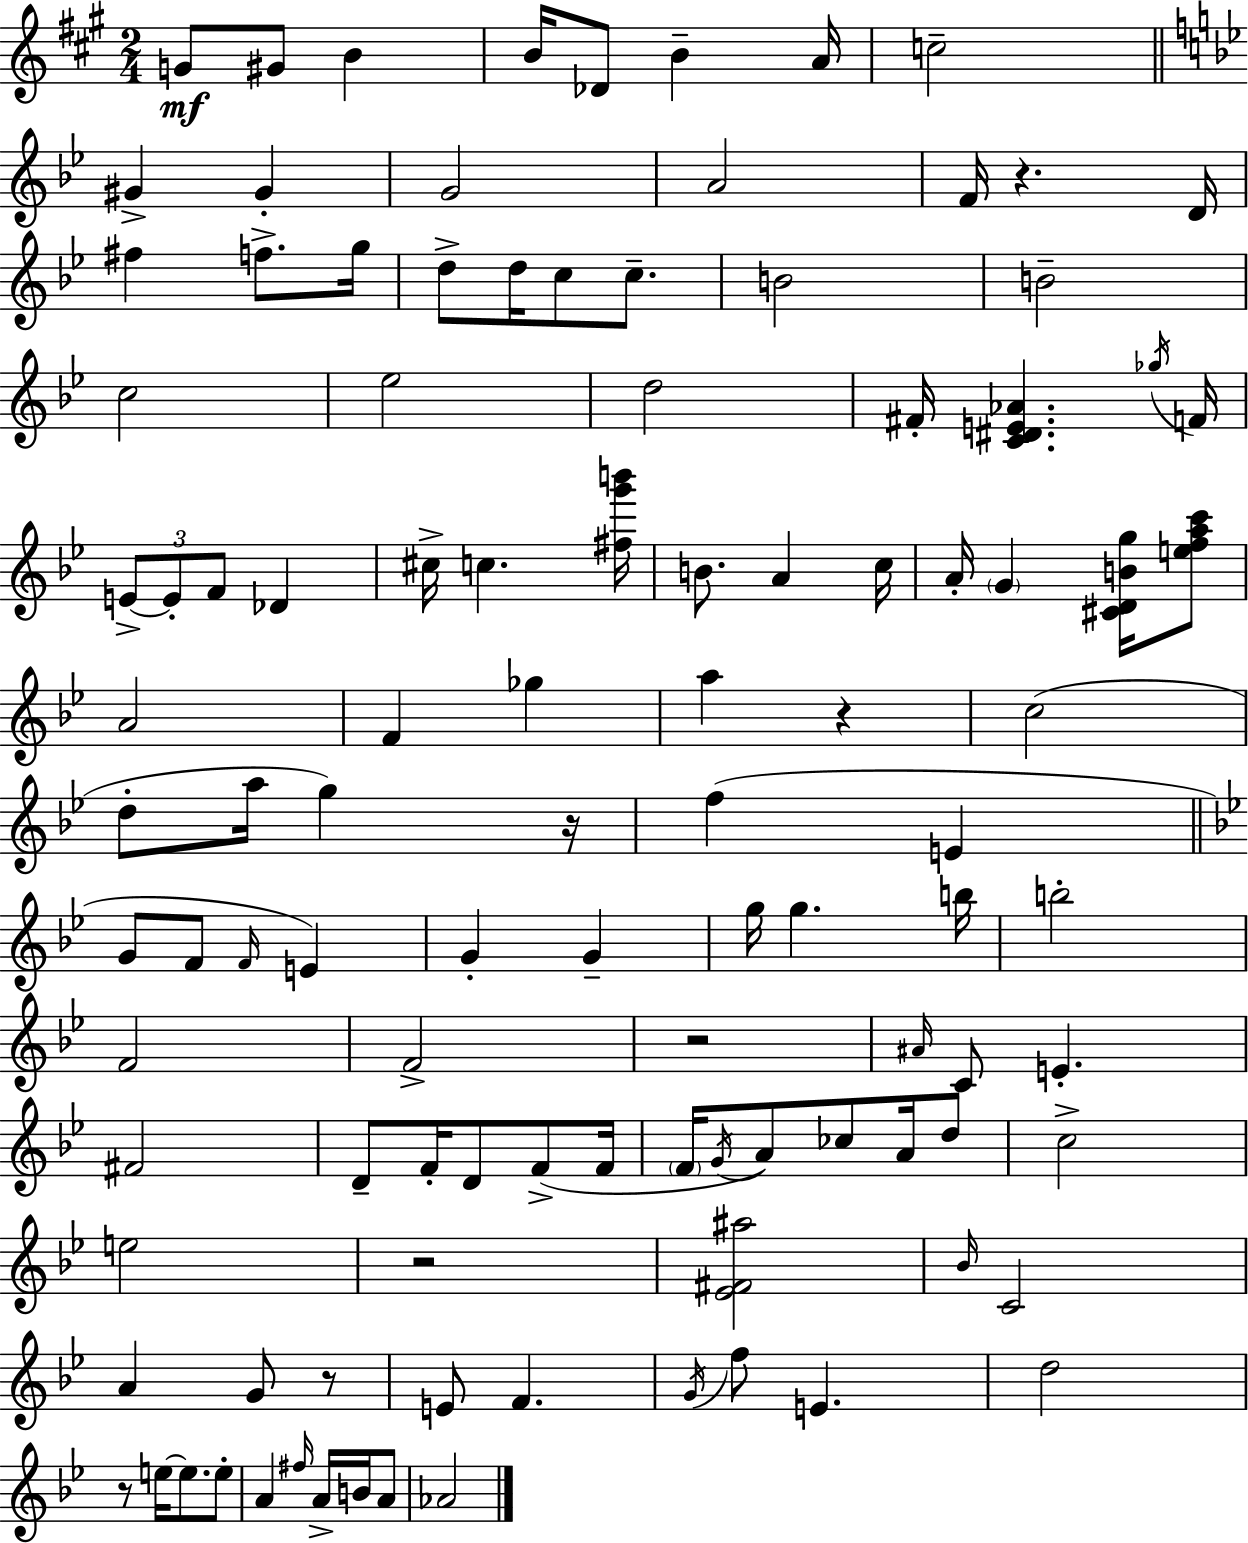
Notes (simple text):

G4/e G#4/e B4/q B4/s Db4/e B4/q A4/s C5/h G#4/q G#4/q G4/h A4/h F4/s R/q. D4/s F#5/q F5/e. G5/s D5/e D5/s C5/e C5/e. B4/h B4/h C5/h Eb5/h D5/h F#4/s [C4,D#4,E4,Ab4]/q. {Gb5/s} F4/s 3(E4/e E4/e F4/e) Db4/q C#5/s C5/q. [F#5,G6,B6]/s B4/e. A4/q C5/s A4/s G4/q [C#4,D4,B4,G5]/s [E5,F5,A5,C6]/e A4/h F4/q Gb5/q A5/q R/q C5/h D5/e A5/s G5/q R/s F5/q E4/q G4/e F4/e {F4/s} E4/q G4/q G4/q G5/s G5/q. B5/s B5/h F4/h F4/h R/h {A#4/s} C4/e E4/q. F#4/h D4/e F4/s D4/e F4/e F4/s F4/s {G4/s} A4/e Cb5/e A4/s D5/e C5/h E5/h R/h [Eb4,F#4,A#5]/h {Bb4/s} C4/h A4/q G4/e R/e E4/e F4/q. {G4/s} F5/e E4/q. D5/h R/e E5/s E5/e. E5/e A4/q {F#5/s} A4/s B4/s A4/e Ab4/h